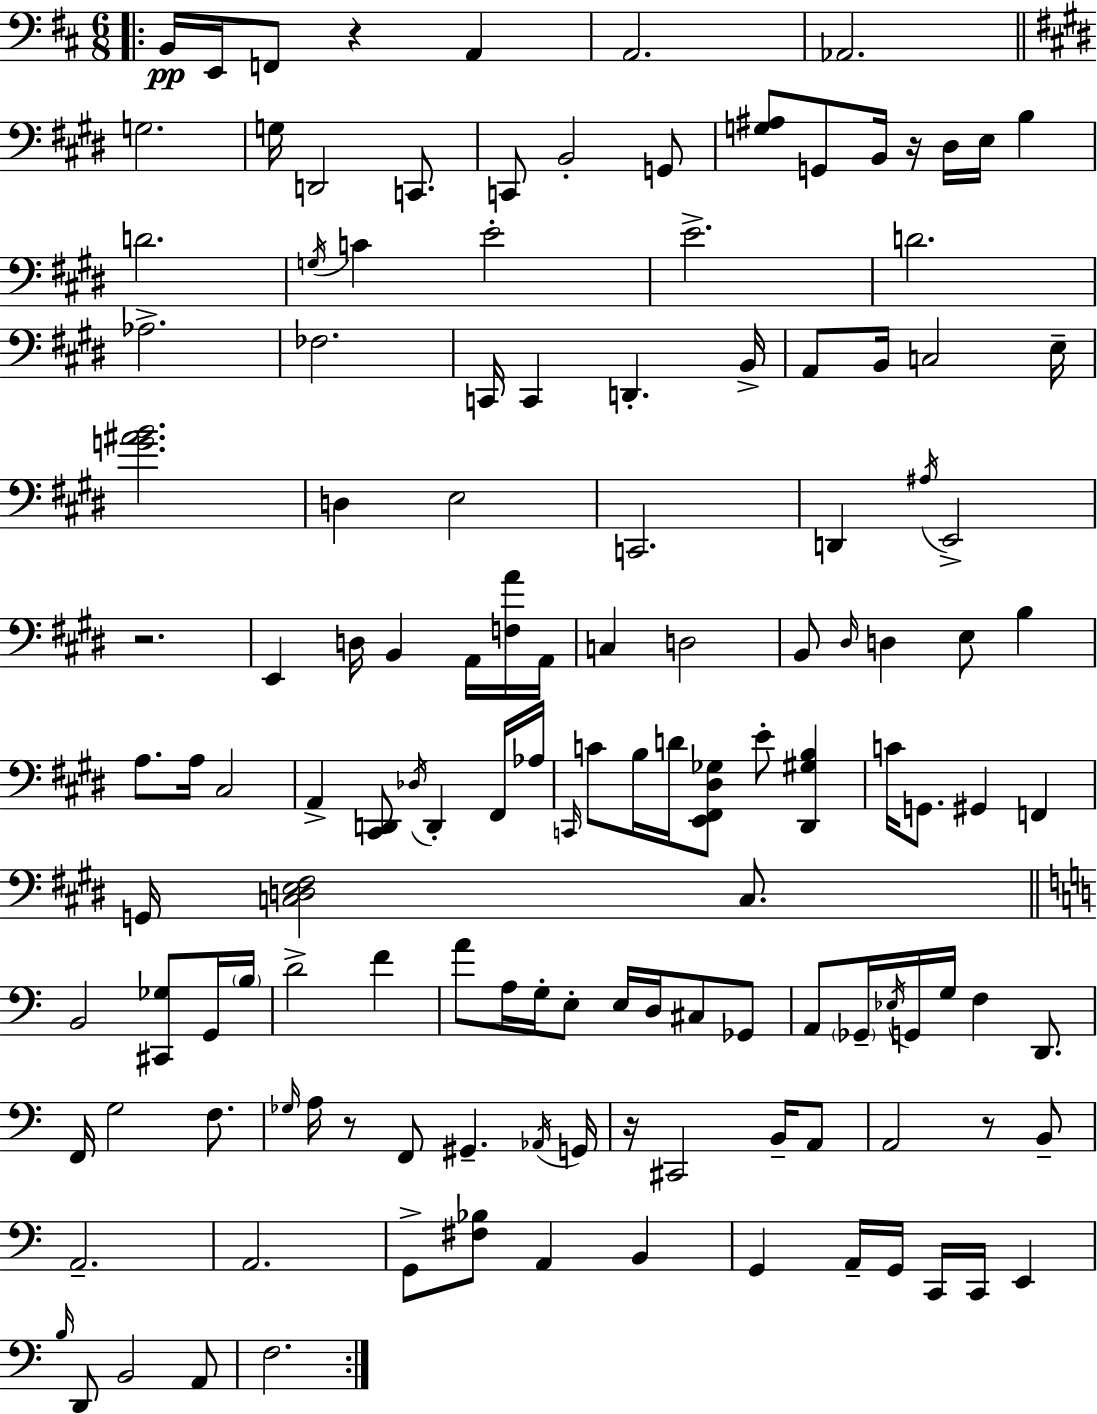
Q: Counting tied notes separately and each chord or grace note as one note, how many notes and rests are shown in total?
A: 136